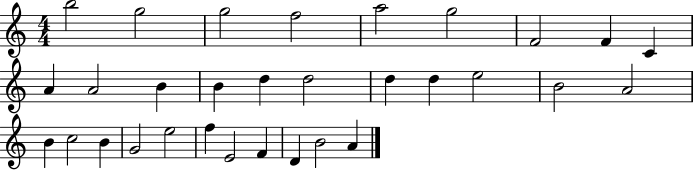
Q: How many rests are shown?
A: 0